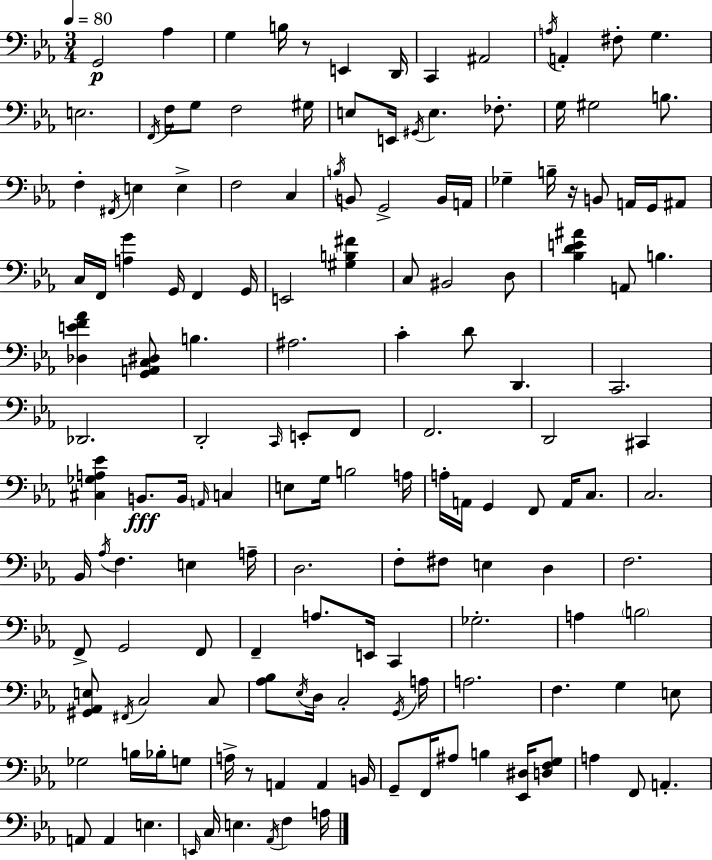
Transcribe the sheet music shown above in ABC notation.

X:1
T:
M:3/4
L:1/8
Q:1/4=80
K:Eb clef=bass
!p!G,,4 A,2 | G,2 =B,/2 z =E,,2 D,,/2 | C,,2 ^A,,4 | {/=A,/2} .=A,,2 .^F, G,3 |
=E,6 | {/F,,/2} F,/2 G, F,4 ^G,/2 | =E, =E,,/2 {/^G,,/2} =E,3 ._F,3/2 | G,/2 ^G,4 =B,3/2 |
.F,2 {/^F,,/2} =E,2 !accent!=E,2 | F,4 C,2 | {/=B,/2} =B,, !accent!G,,4 =B,,/2 =A,,/2 | !tenuto!_G,2 !tenuto!=B,/2 z/2 =B,, =A,,/2 =G,,/2 ^A,, |
C,/2 F,,/2 [=A,G]2 G,,/2 F,,2 G,,/2 | =E,,4 [^G,=B,^F]2 | C, ^B,,4 D, | [B,D=E^A]2 =A,, =B,3 |
[_D,=EFA]2 [G,,=A,,C,^D,] =B,3 | ^A,6 | .C2 D D,,3 | C,,6 |
_D,,6 | .D,,4 {C,,/2} .=E,, F,, | F,,6 | D,,4 ^C,,2 |
[^C,_G,=A,E]2 !fff!=B,,3/2 =B,,/2 {=A,,/2} =C,2 | =E, G,/2 =B,4 =A,/2 | .=A,/2 =A,,/2 G,,2 F,, =A,,/2 C,3/2 | C,6 |
B,,/2 {/A,/2} F,3 =E,2 !tenuto!=A,/2 | D,6 | .F, ^F, =E,2 D,2 | F,6 |
!accent!F,, G,,4 F,, | !tenuto!F,,2 =A,3/2 =E,,/2 C,,2 | ._G,6 | =A,2 =B,4 |
[^G,,A,,=E,] {/^F,,/2} C,4 C, | [A,B,] {/E,/2} D,/2 .C,4 {/G,,/2} =A,/2 | =A,6 | F,3 G,2 =E, |
_G,4 =B,/2 ._B,/2 =G, | !accent!=A,/2 z =A,,2 =A,,2 =B,,/2 | !tenuto!G,, F,,/2 ^A, =B,2 [E,,^D,]/2 [=D,F,G,] | =A,2 F,, .=A,,3 |
=A,, =A,,2 =E,3 | {=E,,/2} C,/2 =E,3 {/A,,/2} F,2 =A,/2 |]